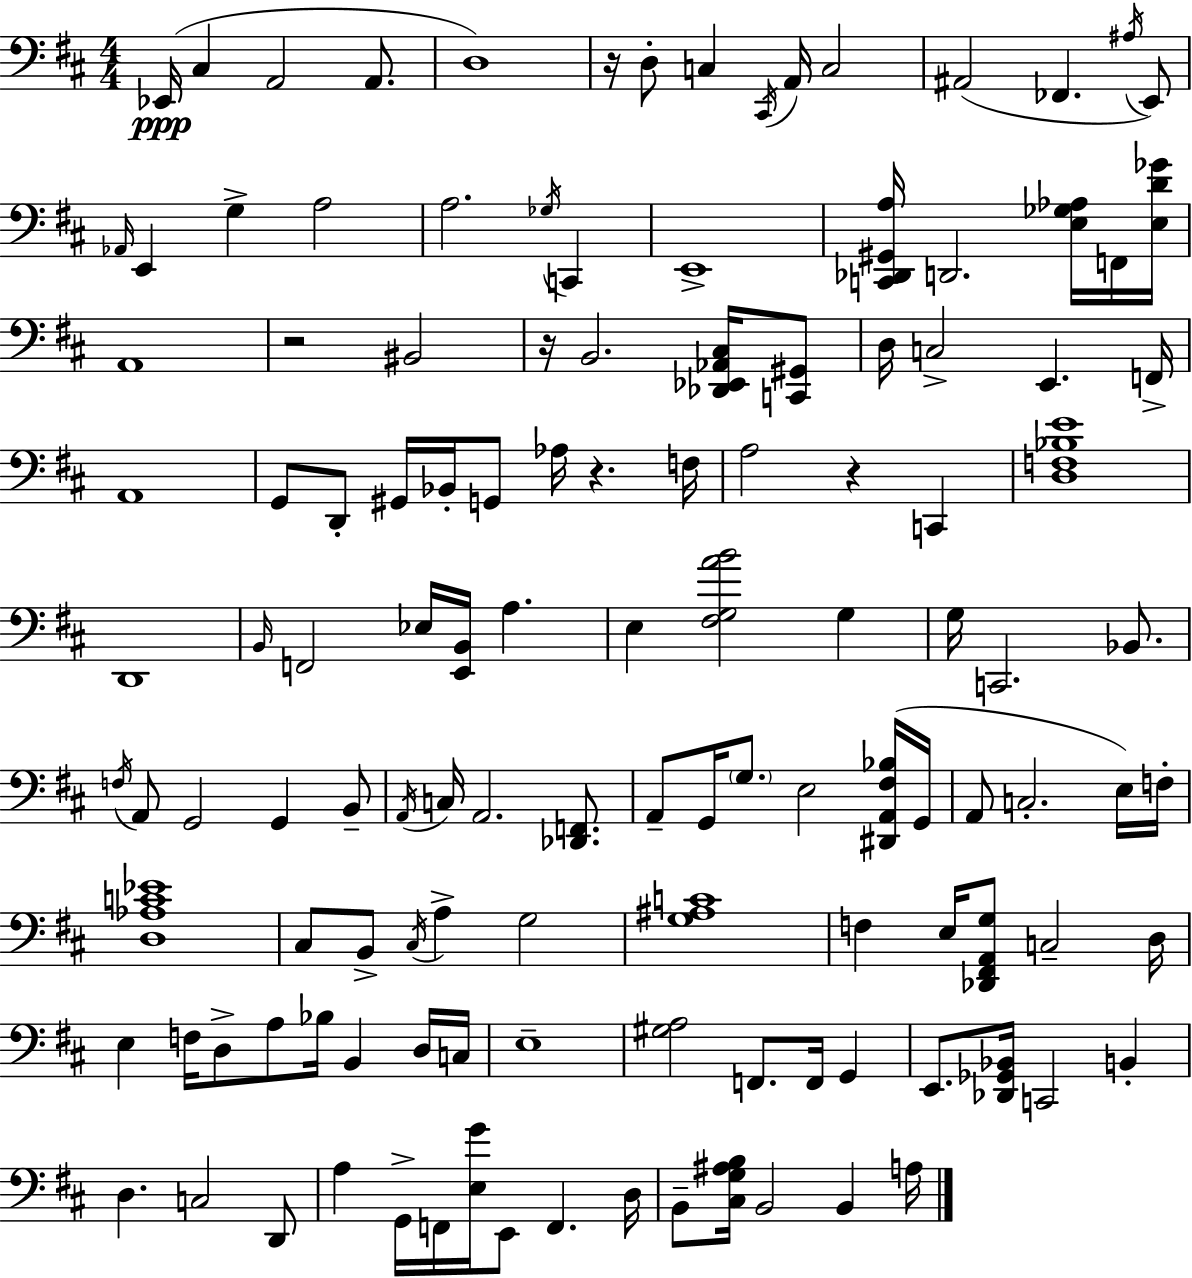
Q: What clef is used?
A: bass